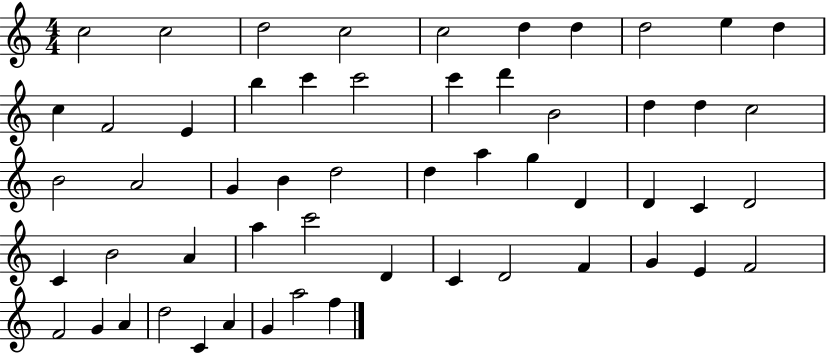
C5/h C5/h D5/h C5/h C5/h D5/q D5/q D5/h E5/q D5/q C5/q F4/h E4/q B5/q C6/q C6/h C6/q D6/q B4/h D5/q D5/q C5/h B4/h A4/h G4/q B4/q D5/h D5/q A5/q G5/q D4/q D4/q C4/q D4/h C4/q B4/h A4/q A5/q C6/h D4/q C4/q D4/h F4/q G4/q E4/q F4/h F4/h G4/q A4/q D5/h C4/q A4/q G4/q A5/h F5/q